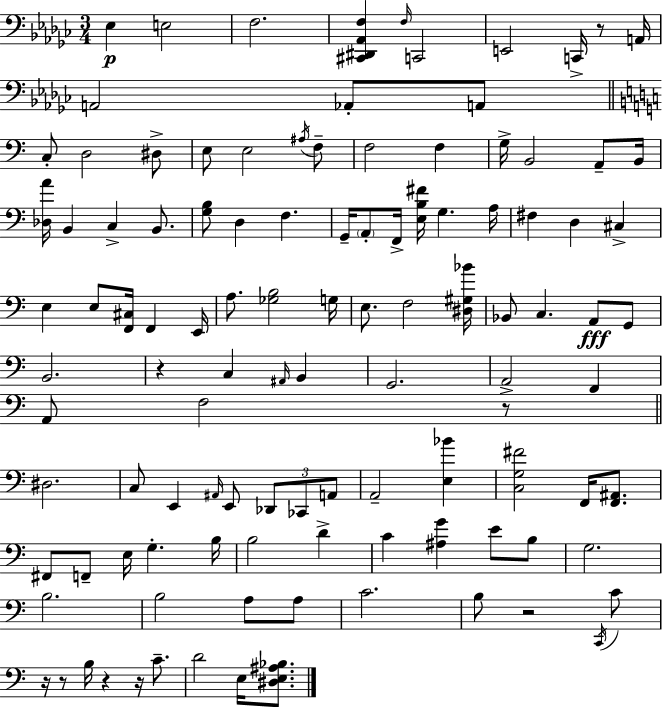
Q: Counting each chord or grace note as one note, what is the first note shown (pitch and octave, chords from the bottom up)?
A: Eb3